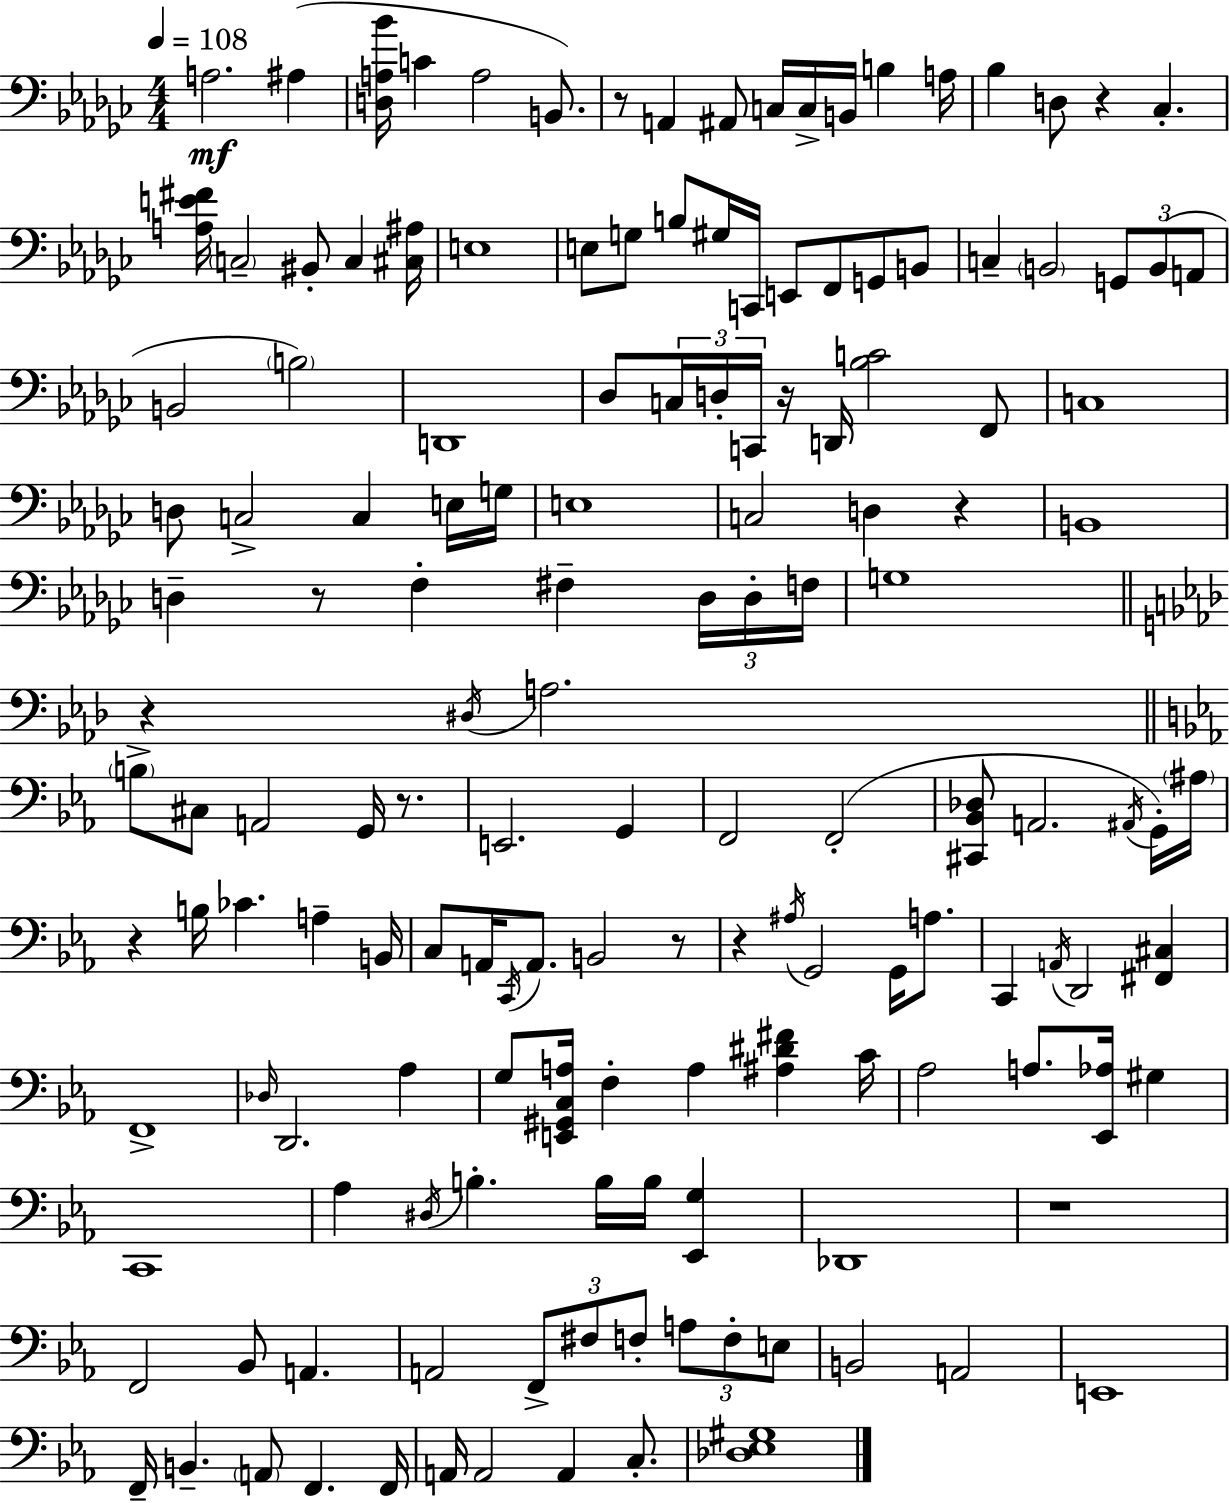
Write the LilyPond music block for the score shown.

{
  \clef bass
  \numericTimeSignature
  \time 4/4
  \key ees \minor
  \tempo 4 = 108
  a2.\mf ais4( | <d a bes'>16 c'4 a2 b,8.) | r8 a,4 ais,8 c16 c16-> b,16 b4 a16 | bes4 d8 r4 ces4.-. | \break <a e' fis'>16 \parenthesize c2-- bis,8-. c4 <cis ais>16 | e1 | e8 g8 b8 gis16 c,16 e,8 f,8 g,8 b,8 | c4-- \parenthesize b,2 \tuplet 3/2 { g,8 b,8( a,8 } | \break b,2 \parenthesize b2) | d,1 | des8 \tuplet 3/2 { c16 d16-. c,16 } r16 d,16 <bes c'>2 f,8 | c1 | \break d8 c2-> c4 e16 g16 | e1 | c2 d4 r4 | b,1 | \break d4-- r8 f4-. fis4-- \tuplet 3/2 { d16 d16-. f16 } | g1 | \bar "||" \break \key f \minor r4 \acciaccatura { dis16 } a2. | \bar "||" \break \key ees \major \parenthesize b8-> cis8 a,2 g,16 r8. | e,2. g,4 | f,2 f,2-.( | <cis, bes, des>8 a,2. \acciaccatura { ais,16 }) g,16-. \parenthesize ais16 | \break r4 b16 ces'4. a4-- b,16 | c8 a,16 \acciaccatura { c,16 } a,8. b,2 r8 | r4 \acciaccatura { ais16 } g,2 g,16 a8. | c,4 \acciaccatura { a,16 } d,2 <fis, cis>4 | \break f,1-> | \grace { des16 } d,2. aes4 | g8 <e, gis, c a>16 f4-. a4 <ais dis' fis'>4 c'16 | aes2 a8. <ees, aes>16 gis4 | \break c,1 | aes4 \acciaccatura { dis16 } b4.-. b16 b16 <ees, g>4 | des,1 | r1 | \break f,2 bes,8 a,4. | a,2 \tuplet 3/2 { f,8-> fis8 f8-. } \tuplet 3/2 { a8 f8-. e8 } | b,2 a,2 | e,1 | \break f,16-- b,4.-- \parenthesize a,8 f,4. f,16 | a,16 a,2 a,4 c8.-. | <des ees gis>1 | \bar "|."
}